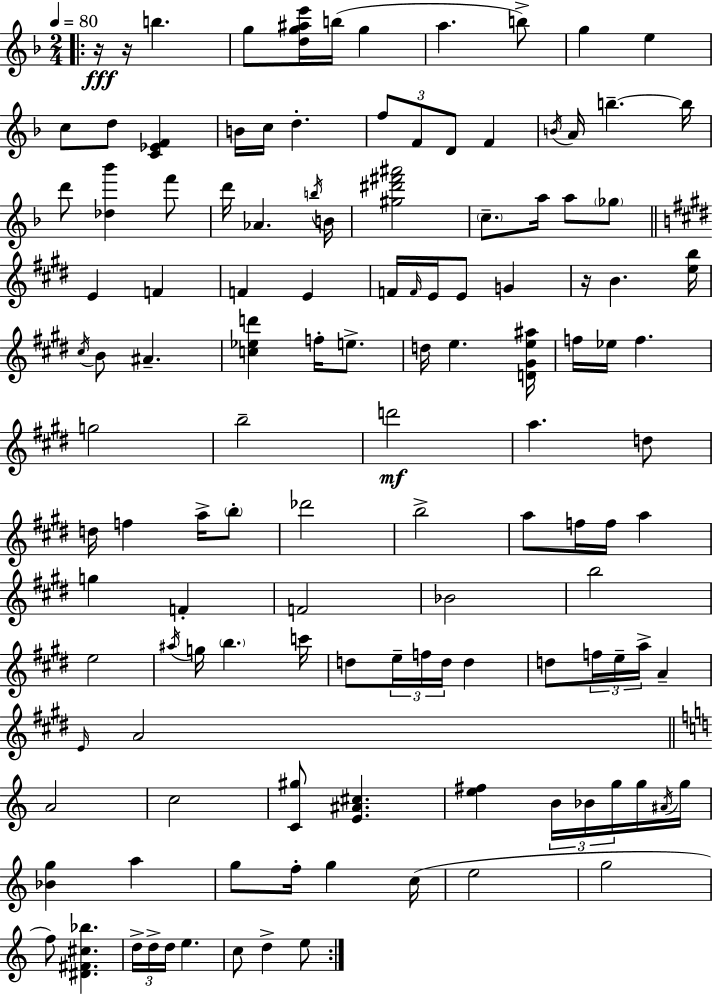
R/s R/s B5/q. G5/e [D5,G5,A#5,E6]/s B5/s G5/q A5/q. B5/e G5/q E5/q C5/e D5/e [C4,Eb4,F4]/q B4/s C5/s D5/q. 3(F5/e F4/e D4/e) F4/q {B4/s} A4/s B5/q. B5/s D6/e [Db5,Bb6]/q F6/e D6/s Ab4/q. {B5/s} B4/s [G#5,D#6,F#6,A#6]/h C5/e. A5/s A5/e Gb5/e E4/q F4/q F4/q E4/q F4/s {F4/s} E4/s E4/e G4/q R/s B4/q. [E5,B5]/s {C#5/s} B4/e A#4/q. [C5,Eb5,D6]/q F5/s E5/e. D5/s E5/q. [D4,G#4,E5,A#5]/s F5/s Eb5/s F5/q. G5/h B5/h D6/h A5/q. D5/e D5/s F5/q A5/s B5/e Db6/h B5/h A5/e F5/s F5/s A5/q G5/q F4/q F4/h Bb4/h B5/h E5/h {A#5/s} G5/s B5/q. C6/s D5/e 3(E5/s F5/s D5/s) D5/q D5/e 3(F5/s E5/s A5/s) A4/q {E4/s} A4/h A4/h C5/h [C4,G#5]/e [E4,A#4,C#5]/q. [E5,F#5]/q 3(B4/s Bb4/s G5/s) G5/s {A#4/s} G5/s [Bb4,G5]/q A5/q G5/e F5/s G5/q C5/s E5/h G5/h F5/e [D#4,F#4,C#5,Bb5]/q. 3(D5/s D5/s D5/s) E5/q. C5/e D5/q E5/e